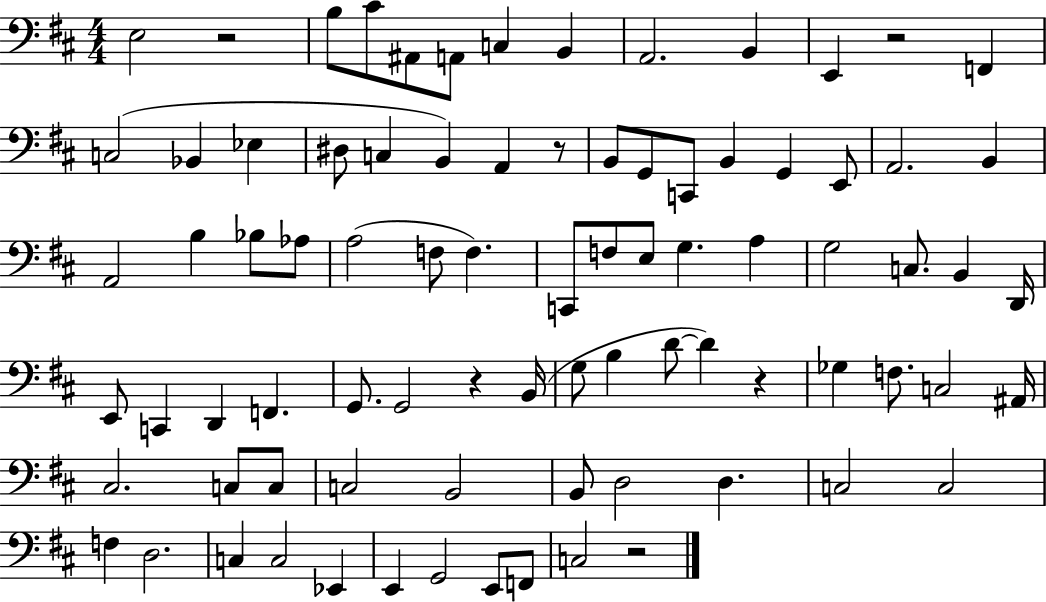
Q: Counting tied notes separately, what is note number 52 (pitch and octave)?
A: D4